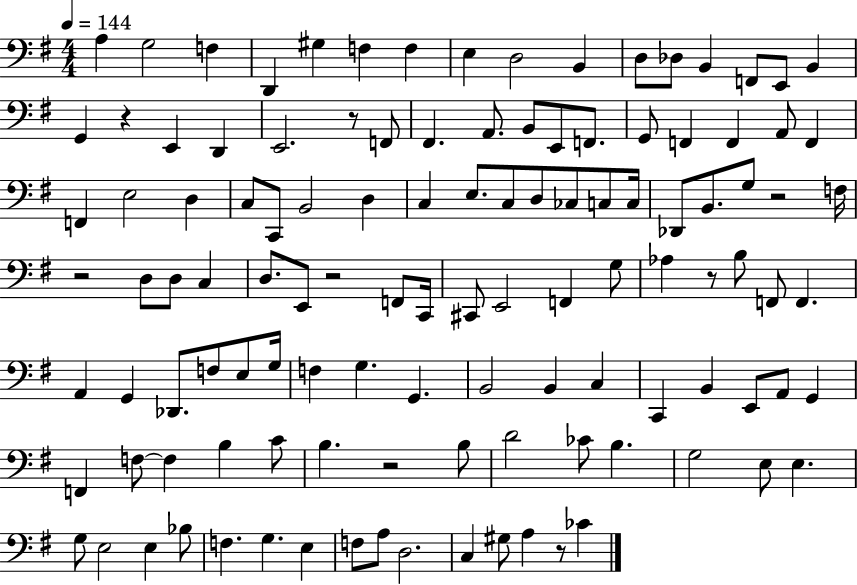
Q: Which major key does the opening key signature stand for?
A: G major